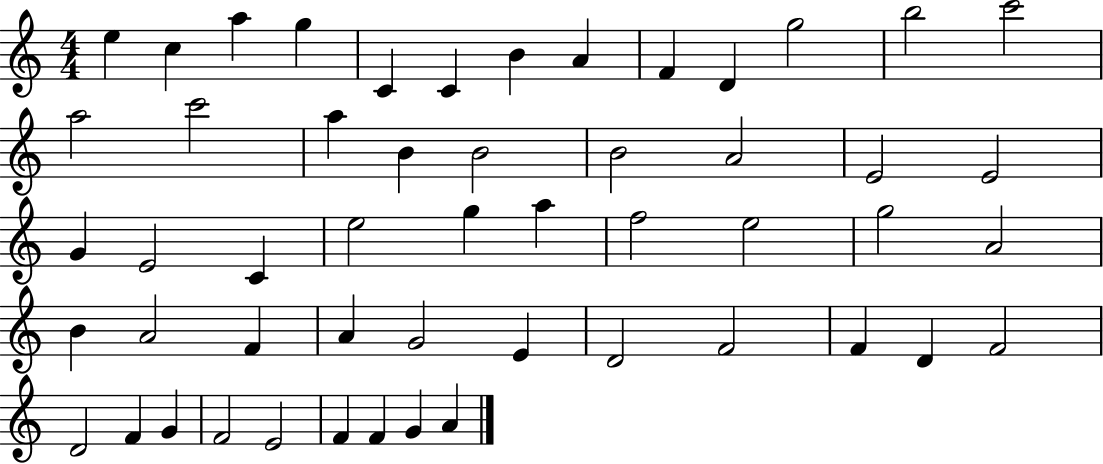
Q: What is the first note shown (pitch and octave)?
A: E5